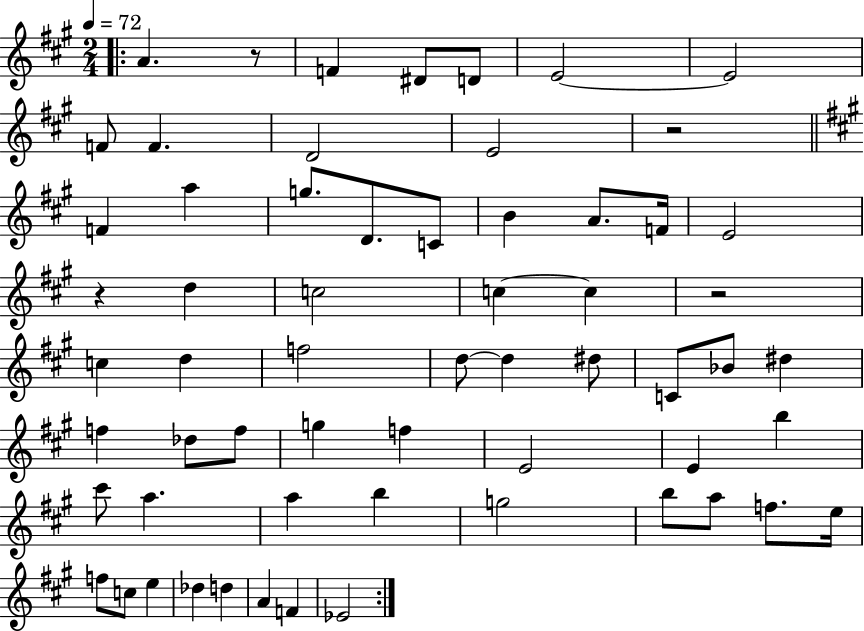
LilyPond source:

{
  \clef treble
  \numericTimeSignature
  \time 2/4
  \key a \major
  \tempo 4 = 72
  \repeat volta 2 { \bar ".|:" a'4. r8 | f'4 dis'8 d'8 | e'2~ | e'2 | \break f'8 f'4. | d'2 | e'2 | r2 | \break \bar "||" \break \key a \major f'4 a''4 | g''8. d'8. c'8 | b'4 a'8. f'16 | e'2 | \break r4 d''4 | c''2 | c''4~ c''4 | r2 | \break c''4 d''4 | f''2 | d''8~ d''4 dis''8 | c'8 bes'8 dis''4 | \break f''4 des''8 f''8 | g''4 f''4 | e'2 | e'4 b''4 | \break cis'''8 a''4. | a''4 b''4 | g''2 | b''8 a''8 f''8. e''16 | \break f''8 c''8 e''4 | des''4 d''4 | a'4 f'4 | ees'2 | \break }
}